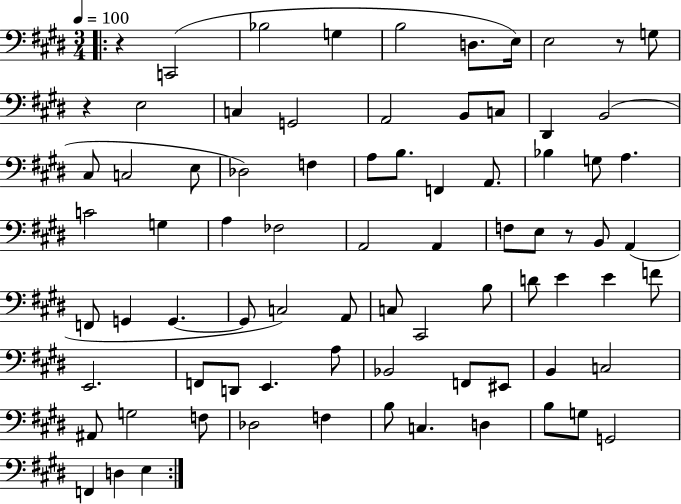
{
  \clef bass
  \numericTimeSignature
  \time 3/4
  \key e \major
  \tempo 4 = 100
  \repeat volta 2 { \bar ".|:" r4 c,2( | bes2 g4 | b2 d8. e16) | e2 r8 g8 | \break r4 e2 | c4 g,2 | a,2 b,8 c8 | dis,4 b,2( | \break cis8 c2 e8 | des2) f4 | a8 b8. f,4 a,8. | bes4 g8 a4. | \break c'2 g4 | a4 fes2 | a,2 a,4 | f8 e8 r8 b,8 a,4( | \break f,8 g,4 g,4.~ | g,8 c2) a,8 | c8 cis,2 b8 | d'8 e'4 e'4 f'8 | \break e,2. | f,8 d,8 e,4. a8 | bes,2 f,8 eis,8 | b,4 c2 | \break ais,8 g2 f8 | des2 f4 | b8 c4. d4 | b8 g8 g,2 | \break f,4 d4 e4 | }
}